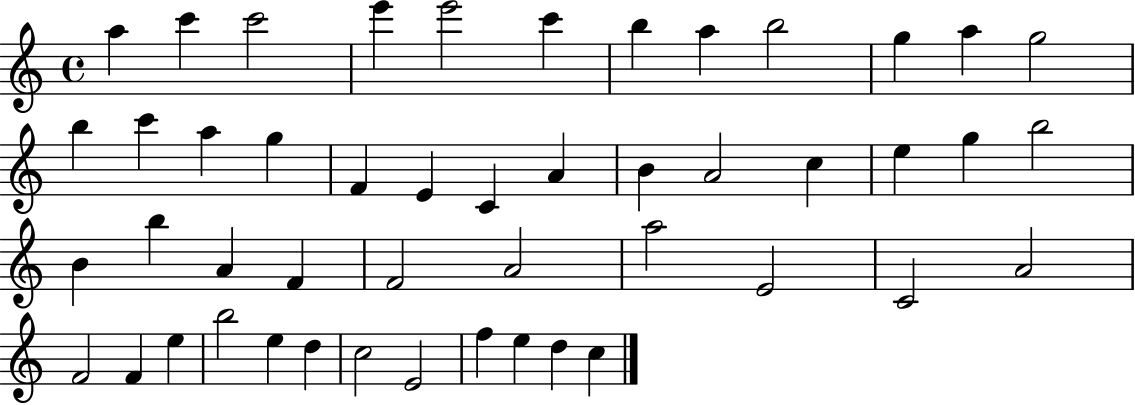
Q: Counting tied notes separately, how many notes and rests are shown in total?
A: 48